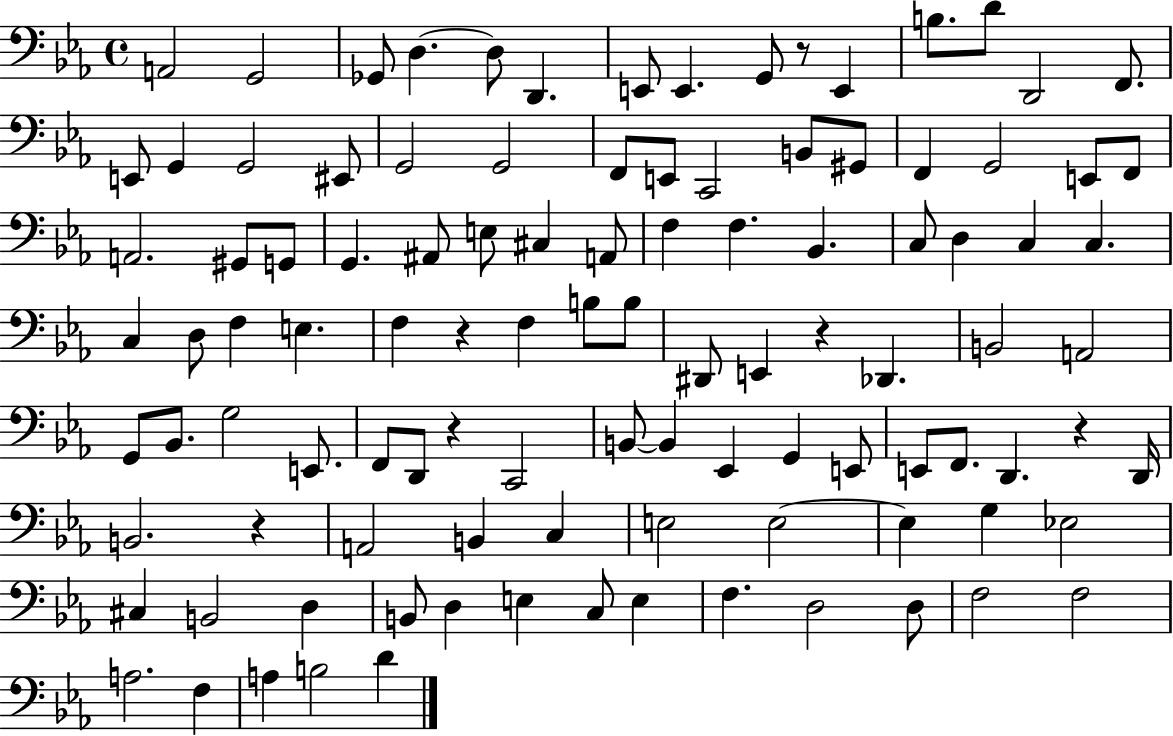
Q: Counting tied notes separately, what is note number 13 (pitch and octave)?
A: D2